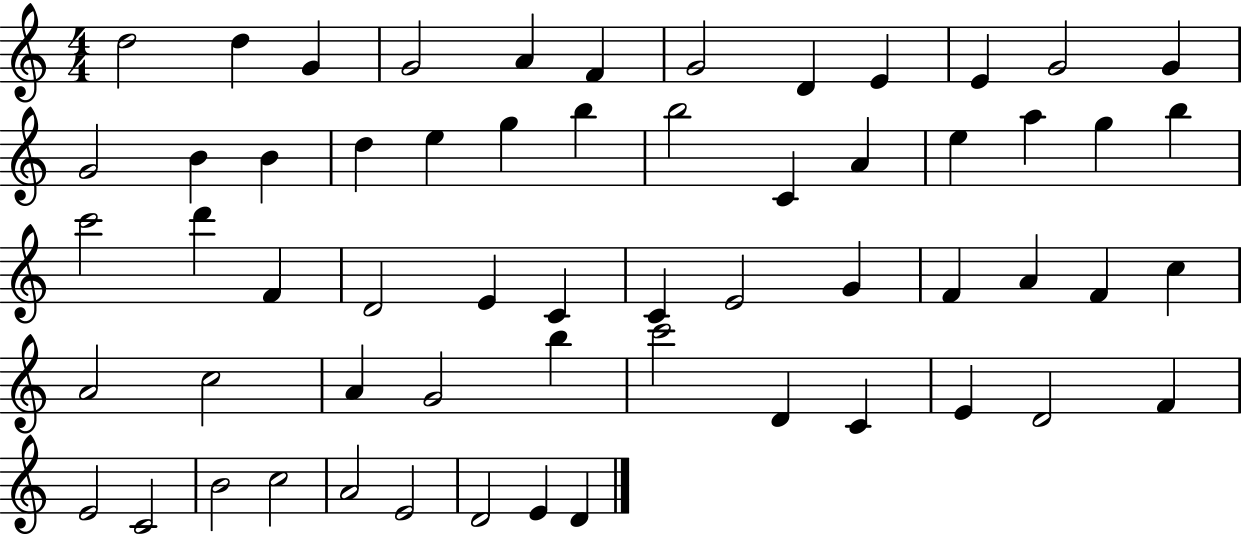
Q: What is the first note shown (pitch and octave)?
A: D5